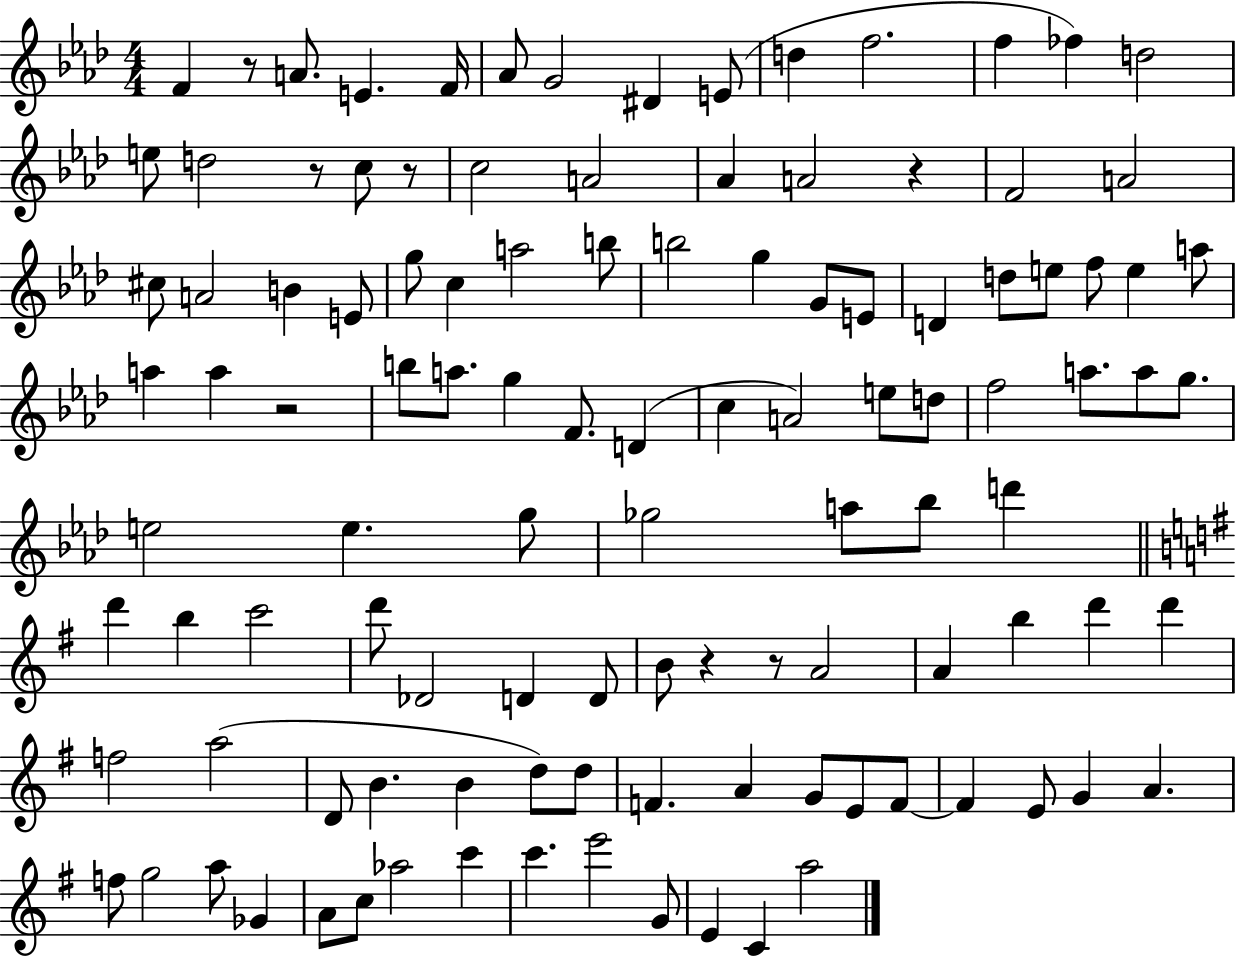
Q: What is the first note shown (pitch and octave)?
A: F4